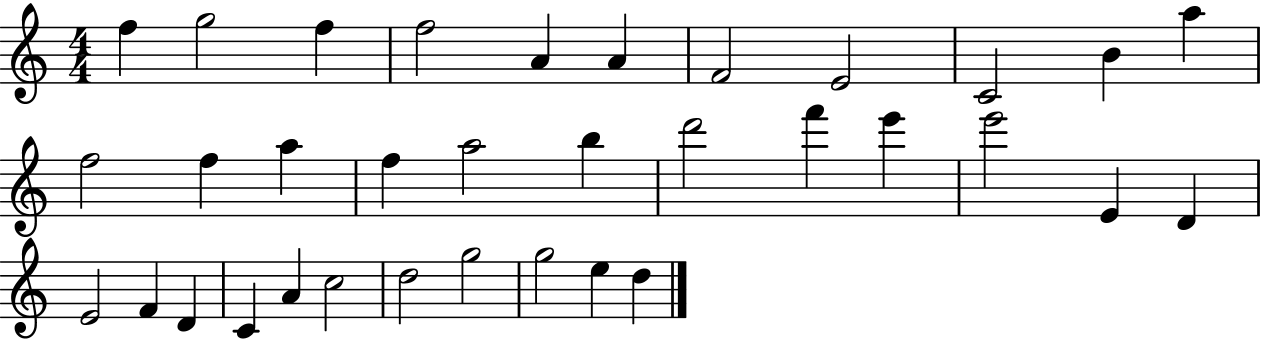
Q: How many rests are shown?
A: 0